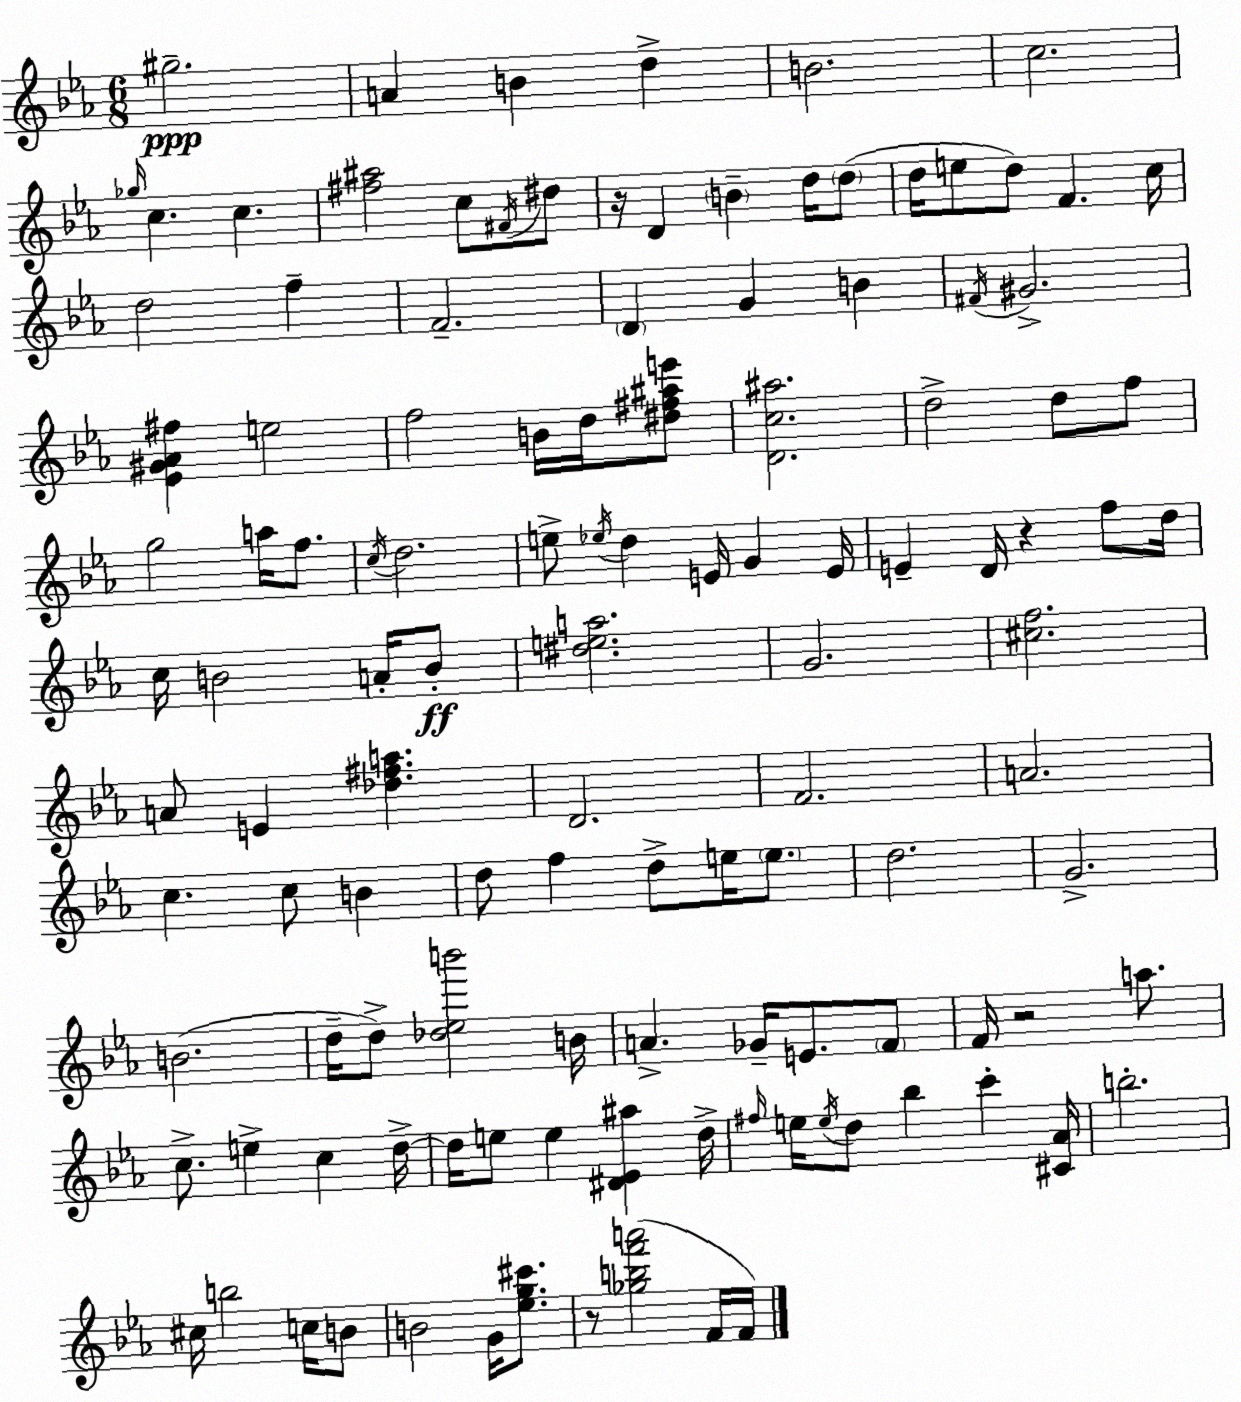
X:1
T:
M:6/8
L:1/8
K:Eb
!ppp!!tenuto!^g6 | =A2 =B2 !accent!d2 | =B6 | c6 |
{_g/2} c3 c3 | [^f^a]4 c {/^F/2} ^d | z/2 D2 !tenuto!=B2 d/2 (d | d/2 =e d) F3 c/2 |
d4 !tenuto!f2 | !tenuto!F6 | D2 G2 =B2 | {/^F/2} !accent!^G6 |
[E^GA^f]2 =e4 | f4 =B/2 d/2 [^d^f^a=e'] | [Dc^a]6 | !accent!d4 d f |
g4 =a/2 f3/2 | {/c/2} d6 | !accent!=e {/_e/2} d2 =E/2 G2 =E/2 | !tenuto!=E2 D/2 z2 f d/2 |
c/2 =B4 .=A/2 !ff!.=B | [^d=e=a]6 | G6 | [^cf]6 |
=A =E2 [_d^f=a]3 | D6 | F6 | =A6 |
c3 c =B2 | d f2 !accent!d =e/2 =e3/2 | d6 | !accent!G6 |
(=B6 | !tenuto!d/2 !accent!d) [_de=b']4 =B/2 | !accent!=A3 !tenuto!_G/2 =E3/2 F | F/2 z4 =a3/2 |
!accent!c3/2 !accent!=e2 c2 !accent!d/2- | d/2 =e =e2 [^D_E^a]2 !accent!=d/2 | {^f/2} =e/2 {/=e/2} d b2 .c'2 [^CA]/2 | .=b6 |
^c/2 =b4 =c/2 =B | =B4 G/2 [eg^c']3/2 | z ([_g=bf'=a']4 F/2 F/2) |]